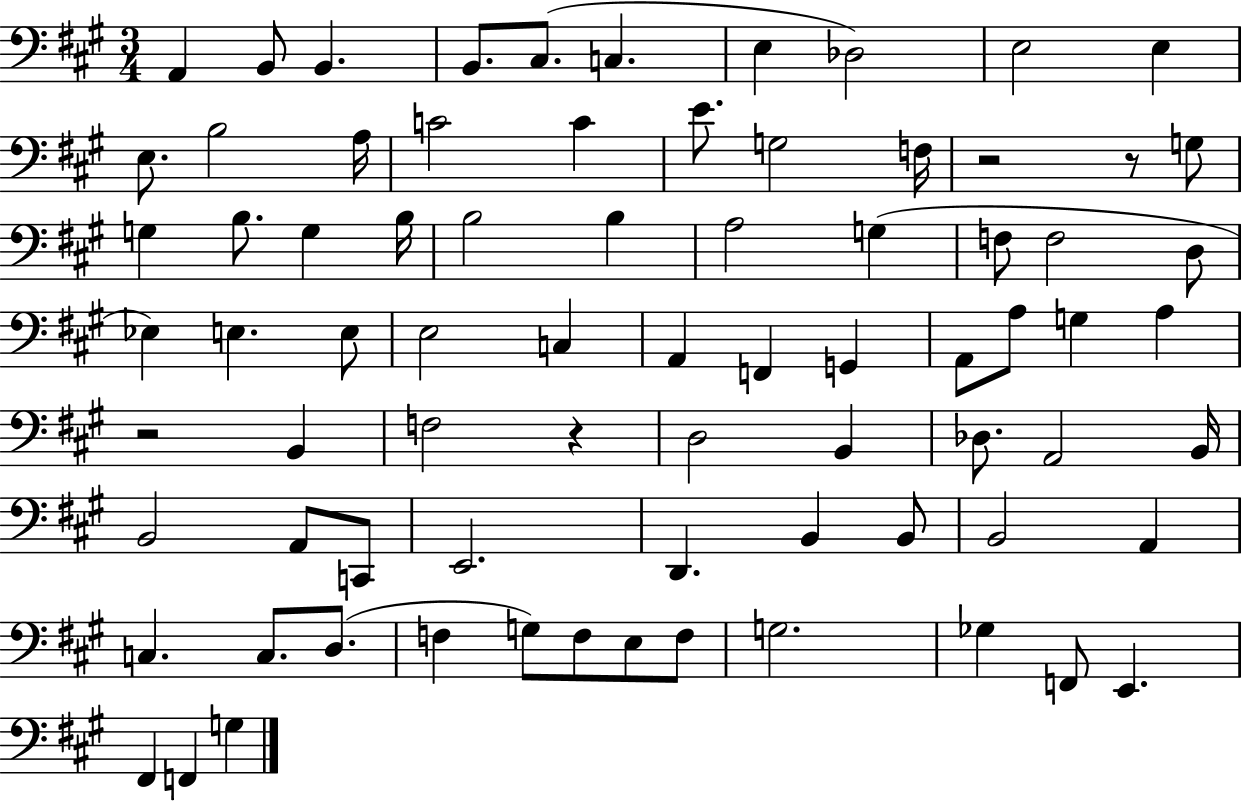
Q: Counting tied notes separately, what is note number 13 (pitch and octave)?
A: A3